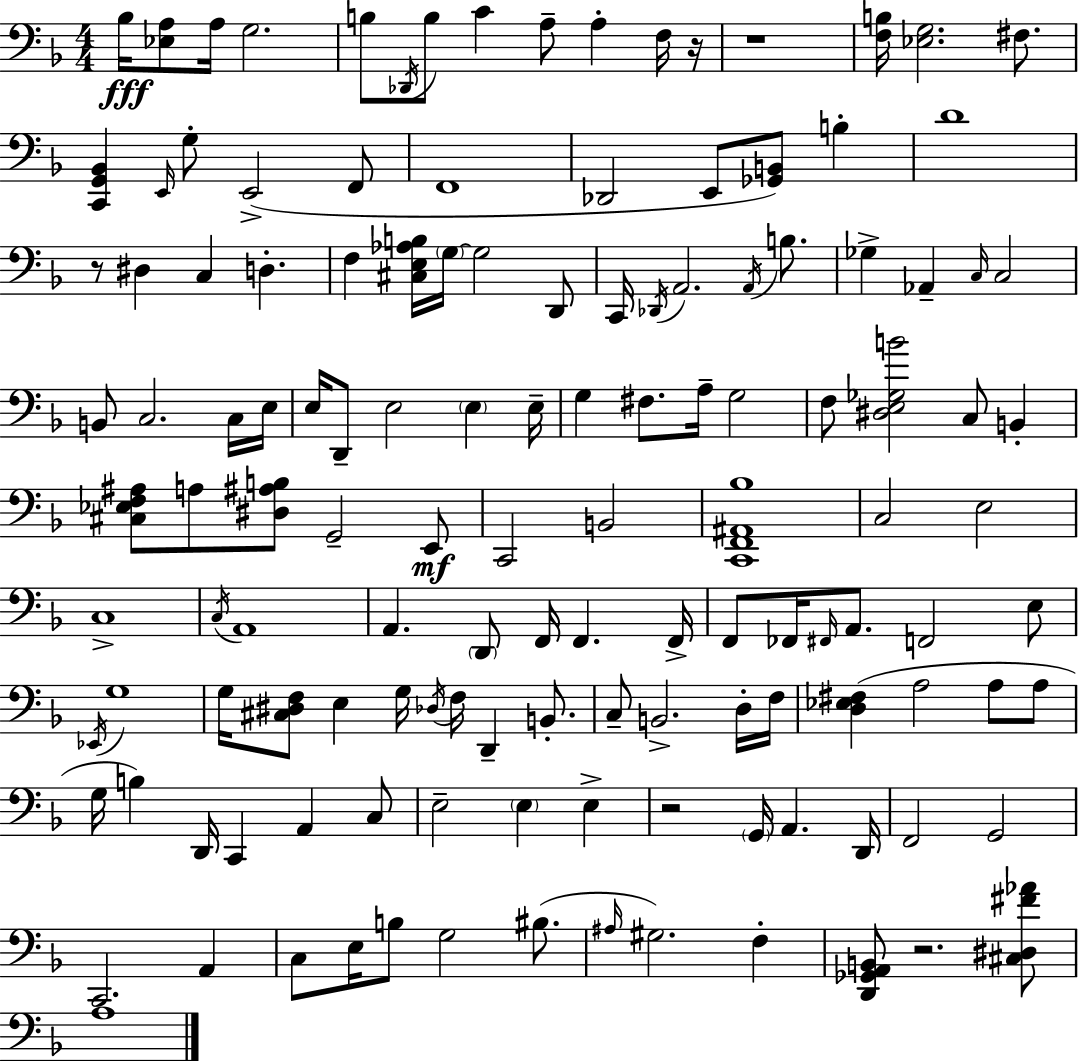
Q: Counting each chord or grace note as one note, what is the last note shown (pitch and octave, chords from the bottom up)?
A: A3